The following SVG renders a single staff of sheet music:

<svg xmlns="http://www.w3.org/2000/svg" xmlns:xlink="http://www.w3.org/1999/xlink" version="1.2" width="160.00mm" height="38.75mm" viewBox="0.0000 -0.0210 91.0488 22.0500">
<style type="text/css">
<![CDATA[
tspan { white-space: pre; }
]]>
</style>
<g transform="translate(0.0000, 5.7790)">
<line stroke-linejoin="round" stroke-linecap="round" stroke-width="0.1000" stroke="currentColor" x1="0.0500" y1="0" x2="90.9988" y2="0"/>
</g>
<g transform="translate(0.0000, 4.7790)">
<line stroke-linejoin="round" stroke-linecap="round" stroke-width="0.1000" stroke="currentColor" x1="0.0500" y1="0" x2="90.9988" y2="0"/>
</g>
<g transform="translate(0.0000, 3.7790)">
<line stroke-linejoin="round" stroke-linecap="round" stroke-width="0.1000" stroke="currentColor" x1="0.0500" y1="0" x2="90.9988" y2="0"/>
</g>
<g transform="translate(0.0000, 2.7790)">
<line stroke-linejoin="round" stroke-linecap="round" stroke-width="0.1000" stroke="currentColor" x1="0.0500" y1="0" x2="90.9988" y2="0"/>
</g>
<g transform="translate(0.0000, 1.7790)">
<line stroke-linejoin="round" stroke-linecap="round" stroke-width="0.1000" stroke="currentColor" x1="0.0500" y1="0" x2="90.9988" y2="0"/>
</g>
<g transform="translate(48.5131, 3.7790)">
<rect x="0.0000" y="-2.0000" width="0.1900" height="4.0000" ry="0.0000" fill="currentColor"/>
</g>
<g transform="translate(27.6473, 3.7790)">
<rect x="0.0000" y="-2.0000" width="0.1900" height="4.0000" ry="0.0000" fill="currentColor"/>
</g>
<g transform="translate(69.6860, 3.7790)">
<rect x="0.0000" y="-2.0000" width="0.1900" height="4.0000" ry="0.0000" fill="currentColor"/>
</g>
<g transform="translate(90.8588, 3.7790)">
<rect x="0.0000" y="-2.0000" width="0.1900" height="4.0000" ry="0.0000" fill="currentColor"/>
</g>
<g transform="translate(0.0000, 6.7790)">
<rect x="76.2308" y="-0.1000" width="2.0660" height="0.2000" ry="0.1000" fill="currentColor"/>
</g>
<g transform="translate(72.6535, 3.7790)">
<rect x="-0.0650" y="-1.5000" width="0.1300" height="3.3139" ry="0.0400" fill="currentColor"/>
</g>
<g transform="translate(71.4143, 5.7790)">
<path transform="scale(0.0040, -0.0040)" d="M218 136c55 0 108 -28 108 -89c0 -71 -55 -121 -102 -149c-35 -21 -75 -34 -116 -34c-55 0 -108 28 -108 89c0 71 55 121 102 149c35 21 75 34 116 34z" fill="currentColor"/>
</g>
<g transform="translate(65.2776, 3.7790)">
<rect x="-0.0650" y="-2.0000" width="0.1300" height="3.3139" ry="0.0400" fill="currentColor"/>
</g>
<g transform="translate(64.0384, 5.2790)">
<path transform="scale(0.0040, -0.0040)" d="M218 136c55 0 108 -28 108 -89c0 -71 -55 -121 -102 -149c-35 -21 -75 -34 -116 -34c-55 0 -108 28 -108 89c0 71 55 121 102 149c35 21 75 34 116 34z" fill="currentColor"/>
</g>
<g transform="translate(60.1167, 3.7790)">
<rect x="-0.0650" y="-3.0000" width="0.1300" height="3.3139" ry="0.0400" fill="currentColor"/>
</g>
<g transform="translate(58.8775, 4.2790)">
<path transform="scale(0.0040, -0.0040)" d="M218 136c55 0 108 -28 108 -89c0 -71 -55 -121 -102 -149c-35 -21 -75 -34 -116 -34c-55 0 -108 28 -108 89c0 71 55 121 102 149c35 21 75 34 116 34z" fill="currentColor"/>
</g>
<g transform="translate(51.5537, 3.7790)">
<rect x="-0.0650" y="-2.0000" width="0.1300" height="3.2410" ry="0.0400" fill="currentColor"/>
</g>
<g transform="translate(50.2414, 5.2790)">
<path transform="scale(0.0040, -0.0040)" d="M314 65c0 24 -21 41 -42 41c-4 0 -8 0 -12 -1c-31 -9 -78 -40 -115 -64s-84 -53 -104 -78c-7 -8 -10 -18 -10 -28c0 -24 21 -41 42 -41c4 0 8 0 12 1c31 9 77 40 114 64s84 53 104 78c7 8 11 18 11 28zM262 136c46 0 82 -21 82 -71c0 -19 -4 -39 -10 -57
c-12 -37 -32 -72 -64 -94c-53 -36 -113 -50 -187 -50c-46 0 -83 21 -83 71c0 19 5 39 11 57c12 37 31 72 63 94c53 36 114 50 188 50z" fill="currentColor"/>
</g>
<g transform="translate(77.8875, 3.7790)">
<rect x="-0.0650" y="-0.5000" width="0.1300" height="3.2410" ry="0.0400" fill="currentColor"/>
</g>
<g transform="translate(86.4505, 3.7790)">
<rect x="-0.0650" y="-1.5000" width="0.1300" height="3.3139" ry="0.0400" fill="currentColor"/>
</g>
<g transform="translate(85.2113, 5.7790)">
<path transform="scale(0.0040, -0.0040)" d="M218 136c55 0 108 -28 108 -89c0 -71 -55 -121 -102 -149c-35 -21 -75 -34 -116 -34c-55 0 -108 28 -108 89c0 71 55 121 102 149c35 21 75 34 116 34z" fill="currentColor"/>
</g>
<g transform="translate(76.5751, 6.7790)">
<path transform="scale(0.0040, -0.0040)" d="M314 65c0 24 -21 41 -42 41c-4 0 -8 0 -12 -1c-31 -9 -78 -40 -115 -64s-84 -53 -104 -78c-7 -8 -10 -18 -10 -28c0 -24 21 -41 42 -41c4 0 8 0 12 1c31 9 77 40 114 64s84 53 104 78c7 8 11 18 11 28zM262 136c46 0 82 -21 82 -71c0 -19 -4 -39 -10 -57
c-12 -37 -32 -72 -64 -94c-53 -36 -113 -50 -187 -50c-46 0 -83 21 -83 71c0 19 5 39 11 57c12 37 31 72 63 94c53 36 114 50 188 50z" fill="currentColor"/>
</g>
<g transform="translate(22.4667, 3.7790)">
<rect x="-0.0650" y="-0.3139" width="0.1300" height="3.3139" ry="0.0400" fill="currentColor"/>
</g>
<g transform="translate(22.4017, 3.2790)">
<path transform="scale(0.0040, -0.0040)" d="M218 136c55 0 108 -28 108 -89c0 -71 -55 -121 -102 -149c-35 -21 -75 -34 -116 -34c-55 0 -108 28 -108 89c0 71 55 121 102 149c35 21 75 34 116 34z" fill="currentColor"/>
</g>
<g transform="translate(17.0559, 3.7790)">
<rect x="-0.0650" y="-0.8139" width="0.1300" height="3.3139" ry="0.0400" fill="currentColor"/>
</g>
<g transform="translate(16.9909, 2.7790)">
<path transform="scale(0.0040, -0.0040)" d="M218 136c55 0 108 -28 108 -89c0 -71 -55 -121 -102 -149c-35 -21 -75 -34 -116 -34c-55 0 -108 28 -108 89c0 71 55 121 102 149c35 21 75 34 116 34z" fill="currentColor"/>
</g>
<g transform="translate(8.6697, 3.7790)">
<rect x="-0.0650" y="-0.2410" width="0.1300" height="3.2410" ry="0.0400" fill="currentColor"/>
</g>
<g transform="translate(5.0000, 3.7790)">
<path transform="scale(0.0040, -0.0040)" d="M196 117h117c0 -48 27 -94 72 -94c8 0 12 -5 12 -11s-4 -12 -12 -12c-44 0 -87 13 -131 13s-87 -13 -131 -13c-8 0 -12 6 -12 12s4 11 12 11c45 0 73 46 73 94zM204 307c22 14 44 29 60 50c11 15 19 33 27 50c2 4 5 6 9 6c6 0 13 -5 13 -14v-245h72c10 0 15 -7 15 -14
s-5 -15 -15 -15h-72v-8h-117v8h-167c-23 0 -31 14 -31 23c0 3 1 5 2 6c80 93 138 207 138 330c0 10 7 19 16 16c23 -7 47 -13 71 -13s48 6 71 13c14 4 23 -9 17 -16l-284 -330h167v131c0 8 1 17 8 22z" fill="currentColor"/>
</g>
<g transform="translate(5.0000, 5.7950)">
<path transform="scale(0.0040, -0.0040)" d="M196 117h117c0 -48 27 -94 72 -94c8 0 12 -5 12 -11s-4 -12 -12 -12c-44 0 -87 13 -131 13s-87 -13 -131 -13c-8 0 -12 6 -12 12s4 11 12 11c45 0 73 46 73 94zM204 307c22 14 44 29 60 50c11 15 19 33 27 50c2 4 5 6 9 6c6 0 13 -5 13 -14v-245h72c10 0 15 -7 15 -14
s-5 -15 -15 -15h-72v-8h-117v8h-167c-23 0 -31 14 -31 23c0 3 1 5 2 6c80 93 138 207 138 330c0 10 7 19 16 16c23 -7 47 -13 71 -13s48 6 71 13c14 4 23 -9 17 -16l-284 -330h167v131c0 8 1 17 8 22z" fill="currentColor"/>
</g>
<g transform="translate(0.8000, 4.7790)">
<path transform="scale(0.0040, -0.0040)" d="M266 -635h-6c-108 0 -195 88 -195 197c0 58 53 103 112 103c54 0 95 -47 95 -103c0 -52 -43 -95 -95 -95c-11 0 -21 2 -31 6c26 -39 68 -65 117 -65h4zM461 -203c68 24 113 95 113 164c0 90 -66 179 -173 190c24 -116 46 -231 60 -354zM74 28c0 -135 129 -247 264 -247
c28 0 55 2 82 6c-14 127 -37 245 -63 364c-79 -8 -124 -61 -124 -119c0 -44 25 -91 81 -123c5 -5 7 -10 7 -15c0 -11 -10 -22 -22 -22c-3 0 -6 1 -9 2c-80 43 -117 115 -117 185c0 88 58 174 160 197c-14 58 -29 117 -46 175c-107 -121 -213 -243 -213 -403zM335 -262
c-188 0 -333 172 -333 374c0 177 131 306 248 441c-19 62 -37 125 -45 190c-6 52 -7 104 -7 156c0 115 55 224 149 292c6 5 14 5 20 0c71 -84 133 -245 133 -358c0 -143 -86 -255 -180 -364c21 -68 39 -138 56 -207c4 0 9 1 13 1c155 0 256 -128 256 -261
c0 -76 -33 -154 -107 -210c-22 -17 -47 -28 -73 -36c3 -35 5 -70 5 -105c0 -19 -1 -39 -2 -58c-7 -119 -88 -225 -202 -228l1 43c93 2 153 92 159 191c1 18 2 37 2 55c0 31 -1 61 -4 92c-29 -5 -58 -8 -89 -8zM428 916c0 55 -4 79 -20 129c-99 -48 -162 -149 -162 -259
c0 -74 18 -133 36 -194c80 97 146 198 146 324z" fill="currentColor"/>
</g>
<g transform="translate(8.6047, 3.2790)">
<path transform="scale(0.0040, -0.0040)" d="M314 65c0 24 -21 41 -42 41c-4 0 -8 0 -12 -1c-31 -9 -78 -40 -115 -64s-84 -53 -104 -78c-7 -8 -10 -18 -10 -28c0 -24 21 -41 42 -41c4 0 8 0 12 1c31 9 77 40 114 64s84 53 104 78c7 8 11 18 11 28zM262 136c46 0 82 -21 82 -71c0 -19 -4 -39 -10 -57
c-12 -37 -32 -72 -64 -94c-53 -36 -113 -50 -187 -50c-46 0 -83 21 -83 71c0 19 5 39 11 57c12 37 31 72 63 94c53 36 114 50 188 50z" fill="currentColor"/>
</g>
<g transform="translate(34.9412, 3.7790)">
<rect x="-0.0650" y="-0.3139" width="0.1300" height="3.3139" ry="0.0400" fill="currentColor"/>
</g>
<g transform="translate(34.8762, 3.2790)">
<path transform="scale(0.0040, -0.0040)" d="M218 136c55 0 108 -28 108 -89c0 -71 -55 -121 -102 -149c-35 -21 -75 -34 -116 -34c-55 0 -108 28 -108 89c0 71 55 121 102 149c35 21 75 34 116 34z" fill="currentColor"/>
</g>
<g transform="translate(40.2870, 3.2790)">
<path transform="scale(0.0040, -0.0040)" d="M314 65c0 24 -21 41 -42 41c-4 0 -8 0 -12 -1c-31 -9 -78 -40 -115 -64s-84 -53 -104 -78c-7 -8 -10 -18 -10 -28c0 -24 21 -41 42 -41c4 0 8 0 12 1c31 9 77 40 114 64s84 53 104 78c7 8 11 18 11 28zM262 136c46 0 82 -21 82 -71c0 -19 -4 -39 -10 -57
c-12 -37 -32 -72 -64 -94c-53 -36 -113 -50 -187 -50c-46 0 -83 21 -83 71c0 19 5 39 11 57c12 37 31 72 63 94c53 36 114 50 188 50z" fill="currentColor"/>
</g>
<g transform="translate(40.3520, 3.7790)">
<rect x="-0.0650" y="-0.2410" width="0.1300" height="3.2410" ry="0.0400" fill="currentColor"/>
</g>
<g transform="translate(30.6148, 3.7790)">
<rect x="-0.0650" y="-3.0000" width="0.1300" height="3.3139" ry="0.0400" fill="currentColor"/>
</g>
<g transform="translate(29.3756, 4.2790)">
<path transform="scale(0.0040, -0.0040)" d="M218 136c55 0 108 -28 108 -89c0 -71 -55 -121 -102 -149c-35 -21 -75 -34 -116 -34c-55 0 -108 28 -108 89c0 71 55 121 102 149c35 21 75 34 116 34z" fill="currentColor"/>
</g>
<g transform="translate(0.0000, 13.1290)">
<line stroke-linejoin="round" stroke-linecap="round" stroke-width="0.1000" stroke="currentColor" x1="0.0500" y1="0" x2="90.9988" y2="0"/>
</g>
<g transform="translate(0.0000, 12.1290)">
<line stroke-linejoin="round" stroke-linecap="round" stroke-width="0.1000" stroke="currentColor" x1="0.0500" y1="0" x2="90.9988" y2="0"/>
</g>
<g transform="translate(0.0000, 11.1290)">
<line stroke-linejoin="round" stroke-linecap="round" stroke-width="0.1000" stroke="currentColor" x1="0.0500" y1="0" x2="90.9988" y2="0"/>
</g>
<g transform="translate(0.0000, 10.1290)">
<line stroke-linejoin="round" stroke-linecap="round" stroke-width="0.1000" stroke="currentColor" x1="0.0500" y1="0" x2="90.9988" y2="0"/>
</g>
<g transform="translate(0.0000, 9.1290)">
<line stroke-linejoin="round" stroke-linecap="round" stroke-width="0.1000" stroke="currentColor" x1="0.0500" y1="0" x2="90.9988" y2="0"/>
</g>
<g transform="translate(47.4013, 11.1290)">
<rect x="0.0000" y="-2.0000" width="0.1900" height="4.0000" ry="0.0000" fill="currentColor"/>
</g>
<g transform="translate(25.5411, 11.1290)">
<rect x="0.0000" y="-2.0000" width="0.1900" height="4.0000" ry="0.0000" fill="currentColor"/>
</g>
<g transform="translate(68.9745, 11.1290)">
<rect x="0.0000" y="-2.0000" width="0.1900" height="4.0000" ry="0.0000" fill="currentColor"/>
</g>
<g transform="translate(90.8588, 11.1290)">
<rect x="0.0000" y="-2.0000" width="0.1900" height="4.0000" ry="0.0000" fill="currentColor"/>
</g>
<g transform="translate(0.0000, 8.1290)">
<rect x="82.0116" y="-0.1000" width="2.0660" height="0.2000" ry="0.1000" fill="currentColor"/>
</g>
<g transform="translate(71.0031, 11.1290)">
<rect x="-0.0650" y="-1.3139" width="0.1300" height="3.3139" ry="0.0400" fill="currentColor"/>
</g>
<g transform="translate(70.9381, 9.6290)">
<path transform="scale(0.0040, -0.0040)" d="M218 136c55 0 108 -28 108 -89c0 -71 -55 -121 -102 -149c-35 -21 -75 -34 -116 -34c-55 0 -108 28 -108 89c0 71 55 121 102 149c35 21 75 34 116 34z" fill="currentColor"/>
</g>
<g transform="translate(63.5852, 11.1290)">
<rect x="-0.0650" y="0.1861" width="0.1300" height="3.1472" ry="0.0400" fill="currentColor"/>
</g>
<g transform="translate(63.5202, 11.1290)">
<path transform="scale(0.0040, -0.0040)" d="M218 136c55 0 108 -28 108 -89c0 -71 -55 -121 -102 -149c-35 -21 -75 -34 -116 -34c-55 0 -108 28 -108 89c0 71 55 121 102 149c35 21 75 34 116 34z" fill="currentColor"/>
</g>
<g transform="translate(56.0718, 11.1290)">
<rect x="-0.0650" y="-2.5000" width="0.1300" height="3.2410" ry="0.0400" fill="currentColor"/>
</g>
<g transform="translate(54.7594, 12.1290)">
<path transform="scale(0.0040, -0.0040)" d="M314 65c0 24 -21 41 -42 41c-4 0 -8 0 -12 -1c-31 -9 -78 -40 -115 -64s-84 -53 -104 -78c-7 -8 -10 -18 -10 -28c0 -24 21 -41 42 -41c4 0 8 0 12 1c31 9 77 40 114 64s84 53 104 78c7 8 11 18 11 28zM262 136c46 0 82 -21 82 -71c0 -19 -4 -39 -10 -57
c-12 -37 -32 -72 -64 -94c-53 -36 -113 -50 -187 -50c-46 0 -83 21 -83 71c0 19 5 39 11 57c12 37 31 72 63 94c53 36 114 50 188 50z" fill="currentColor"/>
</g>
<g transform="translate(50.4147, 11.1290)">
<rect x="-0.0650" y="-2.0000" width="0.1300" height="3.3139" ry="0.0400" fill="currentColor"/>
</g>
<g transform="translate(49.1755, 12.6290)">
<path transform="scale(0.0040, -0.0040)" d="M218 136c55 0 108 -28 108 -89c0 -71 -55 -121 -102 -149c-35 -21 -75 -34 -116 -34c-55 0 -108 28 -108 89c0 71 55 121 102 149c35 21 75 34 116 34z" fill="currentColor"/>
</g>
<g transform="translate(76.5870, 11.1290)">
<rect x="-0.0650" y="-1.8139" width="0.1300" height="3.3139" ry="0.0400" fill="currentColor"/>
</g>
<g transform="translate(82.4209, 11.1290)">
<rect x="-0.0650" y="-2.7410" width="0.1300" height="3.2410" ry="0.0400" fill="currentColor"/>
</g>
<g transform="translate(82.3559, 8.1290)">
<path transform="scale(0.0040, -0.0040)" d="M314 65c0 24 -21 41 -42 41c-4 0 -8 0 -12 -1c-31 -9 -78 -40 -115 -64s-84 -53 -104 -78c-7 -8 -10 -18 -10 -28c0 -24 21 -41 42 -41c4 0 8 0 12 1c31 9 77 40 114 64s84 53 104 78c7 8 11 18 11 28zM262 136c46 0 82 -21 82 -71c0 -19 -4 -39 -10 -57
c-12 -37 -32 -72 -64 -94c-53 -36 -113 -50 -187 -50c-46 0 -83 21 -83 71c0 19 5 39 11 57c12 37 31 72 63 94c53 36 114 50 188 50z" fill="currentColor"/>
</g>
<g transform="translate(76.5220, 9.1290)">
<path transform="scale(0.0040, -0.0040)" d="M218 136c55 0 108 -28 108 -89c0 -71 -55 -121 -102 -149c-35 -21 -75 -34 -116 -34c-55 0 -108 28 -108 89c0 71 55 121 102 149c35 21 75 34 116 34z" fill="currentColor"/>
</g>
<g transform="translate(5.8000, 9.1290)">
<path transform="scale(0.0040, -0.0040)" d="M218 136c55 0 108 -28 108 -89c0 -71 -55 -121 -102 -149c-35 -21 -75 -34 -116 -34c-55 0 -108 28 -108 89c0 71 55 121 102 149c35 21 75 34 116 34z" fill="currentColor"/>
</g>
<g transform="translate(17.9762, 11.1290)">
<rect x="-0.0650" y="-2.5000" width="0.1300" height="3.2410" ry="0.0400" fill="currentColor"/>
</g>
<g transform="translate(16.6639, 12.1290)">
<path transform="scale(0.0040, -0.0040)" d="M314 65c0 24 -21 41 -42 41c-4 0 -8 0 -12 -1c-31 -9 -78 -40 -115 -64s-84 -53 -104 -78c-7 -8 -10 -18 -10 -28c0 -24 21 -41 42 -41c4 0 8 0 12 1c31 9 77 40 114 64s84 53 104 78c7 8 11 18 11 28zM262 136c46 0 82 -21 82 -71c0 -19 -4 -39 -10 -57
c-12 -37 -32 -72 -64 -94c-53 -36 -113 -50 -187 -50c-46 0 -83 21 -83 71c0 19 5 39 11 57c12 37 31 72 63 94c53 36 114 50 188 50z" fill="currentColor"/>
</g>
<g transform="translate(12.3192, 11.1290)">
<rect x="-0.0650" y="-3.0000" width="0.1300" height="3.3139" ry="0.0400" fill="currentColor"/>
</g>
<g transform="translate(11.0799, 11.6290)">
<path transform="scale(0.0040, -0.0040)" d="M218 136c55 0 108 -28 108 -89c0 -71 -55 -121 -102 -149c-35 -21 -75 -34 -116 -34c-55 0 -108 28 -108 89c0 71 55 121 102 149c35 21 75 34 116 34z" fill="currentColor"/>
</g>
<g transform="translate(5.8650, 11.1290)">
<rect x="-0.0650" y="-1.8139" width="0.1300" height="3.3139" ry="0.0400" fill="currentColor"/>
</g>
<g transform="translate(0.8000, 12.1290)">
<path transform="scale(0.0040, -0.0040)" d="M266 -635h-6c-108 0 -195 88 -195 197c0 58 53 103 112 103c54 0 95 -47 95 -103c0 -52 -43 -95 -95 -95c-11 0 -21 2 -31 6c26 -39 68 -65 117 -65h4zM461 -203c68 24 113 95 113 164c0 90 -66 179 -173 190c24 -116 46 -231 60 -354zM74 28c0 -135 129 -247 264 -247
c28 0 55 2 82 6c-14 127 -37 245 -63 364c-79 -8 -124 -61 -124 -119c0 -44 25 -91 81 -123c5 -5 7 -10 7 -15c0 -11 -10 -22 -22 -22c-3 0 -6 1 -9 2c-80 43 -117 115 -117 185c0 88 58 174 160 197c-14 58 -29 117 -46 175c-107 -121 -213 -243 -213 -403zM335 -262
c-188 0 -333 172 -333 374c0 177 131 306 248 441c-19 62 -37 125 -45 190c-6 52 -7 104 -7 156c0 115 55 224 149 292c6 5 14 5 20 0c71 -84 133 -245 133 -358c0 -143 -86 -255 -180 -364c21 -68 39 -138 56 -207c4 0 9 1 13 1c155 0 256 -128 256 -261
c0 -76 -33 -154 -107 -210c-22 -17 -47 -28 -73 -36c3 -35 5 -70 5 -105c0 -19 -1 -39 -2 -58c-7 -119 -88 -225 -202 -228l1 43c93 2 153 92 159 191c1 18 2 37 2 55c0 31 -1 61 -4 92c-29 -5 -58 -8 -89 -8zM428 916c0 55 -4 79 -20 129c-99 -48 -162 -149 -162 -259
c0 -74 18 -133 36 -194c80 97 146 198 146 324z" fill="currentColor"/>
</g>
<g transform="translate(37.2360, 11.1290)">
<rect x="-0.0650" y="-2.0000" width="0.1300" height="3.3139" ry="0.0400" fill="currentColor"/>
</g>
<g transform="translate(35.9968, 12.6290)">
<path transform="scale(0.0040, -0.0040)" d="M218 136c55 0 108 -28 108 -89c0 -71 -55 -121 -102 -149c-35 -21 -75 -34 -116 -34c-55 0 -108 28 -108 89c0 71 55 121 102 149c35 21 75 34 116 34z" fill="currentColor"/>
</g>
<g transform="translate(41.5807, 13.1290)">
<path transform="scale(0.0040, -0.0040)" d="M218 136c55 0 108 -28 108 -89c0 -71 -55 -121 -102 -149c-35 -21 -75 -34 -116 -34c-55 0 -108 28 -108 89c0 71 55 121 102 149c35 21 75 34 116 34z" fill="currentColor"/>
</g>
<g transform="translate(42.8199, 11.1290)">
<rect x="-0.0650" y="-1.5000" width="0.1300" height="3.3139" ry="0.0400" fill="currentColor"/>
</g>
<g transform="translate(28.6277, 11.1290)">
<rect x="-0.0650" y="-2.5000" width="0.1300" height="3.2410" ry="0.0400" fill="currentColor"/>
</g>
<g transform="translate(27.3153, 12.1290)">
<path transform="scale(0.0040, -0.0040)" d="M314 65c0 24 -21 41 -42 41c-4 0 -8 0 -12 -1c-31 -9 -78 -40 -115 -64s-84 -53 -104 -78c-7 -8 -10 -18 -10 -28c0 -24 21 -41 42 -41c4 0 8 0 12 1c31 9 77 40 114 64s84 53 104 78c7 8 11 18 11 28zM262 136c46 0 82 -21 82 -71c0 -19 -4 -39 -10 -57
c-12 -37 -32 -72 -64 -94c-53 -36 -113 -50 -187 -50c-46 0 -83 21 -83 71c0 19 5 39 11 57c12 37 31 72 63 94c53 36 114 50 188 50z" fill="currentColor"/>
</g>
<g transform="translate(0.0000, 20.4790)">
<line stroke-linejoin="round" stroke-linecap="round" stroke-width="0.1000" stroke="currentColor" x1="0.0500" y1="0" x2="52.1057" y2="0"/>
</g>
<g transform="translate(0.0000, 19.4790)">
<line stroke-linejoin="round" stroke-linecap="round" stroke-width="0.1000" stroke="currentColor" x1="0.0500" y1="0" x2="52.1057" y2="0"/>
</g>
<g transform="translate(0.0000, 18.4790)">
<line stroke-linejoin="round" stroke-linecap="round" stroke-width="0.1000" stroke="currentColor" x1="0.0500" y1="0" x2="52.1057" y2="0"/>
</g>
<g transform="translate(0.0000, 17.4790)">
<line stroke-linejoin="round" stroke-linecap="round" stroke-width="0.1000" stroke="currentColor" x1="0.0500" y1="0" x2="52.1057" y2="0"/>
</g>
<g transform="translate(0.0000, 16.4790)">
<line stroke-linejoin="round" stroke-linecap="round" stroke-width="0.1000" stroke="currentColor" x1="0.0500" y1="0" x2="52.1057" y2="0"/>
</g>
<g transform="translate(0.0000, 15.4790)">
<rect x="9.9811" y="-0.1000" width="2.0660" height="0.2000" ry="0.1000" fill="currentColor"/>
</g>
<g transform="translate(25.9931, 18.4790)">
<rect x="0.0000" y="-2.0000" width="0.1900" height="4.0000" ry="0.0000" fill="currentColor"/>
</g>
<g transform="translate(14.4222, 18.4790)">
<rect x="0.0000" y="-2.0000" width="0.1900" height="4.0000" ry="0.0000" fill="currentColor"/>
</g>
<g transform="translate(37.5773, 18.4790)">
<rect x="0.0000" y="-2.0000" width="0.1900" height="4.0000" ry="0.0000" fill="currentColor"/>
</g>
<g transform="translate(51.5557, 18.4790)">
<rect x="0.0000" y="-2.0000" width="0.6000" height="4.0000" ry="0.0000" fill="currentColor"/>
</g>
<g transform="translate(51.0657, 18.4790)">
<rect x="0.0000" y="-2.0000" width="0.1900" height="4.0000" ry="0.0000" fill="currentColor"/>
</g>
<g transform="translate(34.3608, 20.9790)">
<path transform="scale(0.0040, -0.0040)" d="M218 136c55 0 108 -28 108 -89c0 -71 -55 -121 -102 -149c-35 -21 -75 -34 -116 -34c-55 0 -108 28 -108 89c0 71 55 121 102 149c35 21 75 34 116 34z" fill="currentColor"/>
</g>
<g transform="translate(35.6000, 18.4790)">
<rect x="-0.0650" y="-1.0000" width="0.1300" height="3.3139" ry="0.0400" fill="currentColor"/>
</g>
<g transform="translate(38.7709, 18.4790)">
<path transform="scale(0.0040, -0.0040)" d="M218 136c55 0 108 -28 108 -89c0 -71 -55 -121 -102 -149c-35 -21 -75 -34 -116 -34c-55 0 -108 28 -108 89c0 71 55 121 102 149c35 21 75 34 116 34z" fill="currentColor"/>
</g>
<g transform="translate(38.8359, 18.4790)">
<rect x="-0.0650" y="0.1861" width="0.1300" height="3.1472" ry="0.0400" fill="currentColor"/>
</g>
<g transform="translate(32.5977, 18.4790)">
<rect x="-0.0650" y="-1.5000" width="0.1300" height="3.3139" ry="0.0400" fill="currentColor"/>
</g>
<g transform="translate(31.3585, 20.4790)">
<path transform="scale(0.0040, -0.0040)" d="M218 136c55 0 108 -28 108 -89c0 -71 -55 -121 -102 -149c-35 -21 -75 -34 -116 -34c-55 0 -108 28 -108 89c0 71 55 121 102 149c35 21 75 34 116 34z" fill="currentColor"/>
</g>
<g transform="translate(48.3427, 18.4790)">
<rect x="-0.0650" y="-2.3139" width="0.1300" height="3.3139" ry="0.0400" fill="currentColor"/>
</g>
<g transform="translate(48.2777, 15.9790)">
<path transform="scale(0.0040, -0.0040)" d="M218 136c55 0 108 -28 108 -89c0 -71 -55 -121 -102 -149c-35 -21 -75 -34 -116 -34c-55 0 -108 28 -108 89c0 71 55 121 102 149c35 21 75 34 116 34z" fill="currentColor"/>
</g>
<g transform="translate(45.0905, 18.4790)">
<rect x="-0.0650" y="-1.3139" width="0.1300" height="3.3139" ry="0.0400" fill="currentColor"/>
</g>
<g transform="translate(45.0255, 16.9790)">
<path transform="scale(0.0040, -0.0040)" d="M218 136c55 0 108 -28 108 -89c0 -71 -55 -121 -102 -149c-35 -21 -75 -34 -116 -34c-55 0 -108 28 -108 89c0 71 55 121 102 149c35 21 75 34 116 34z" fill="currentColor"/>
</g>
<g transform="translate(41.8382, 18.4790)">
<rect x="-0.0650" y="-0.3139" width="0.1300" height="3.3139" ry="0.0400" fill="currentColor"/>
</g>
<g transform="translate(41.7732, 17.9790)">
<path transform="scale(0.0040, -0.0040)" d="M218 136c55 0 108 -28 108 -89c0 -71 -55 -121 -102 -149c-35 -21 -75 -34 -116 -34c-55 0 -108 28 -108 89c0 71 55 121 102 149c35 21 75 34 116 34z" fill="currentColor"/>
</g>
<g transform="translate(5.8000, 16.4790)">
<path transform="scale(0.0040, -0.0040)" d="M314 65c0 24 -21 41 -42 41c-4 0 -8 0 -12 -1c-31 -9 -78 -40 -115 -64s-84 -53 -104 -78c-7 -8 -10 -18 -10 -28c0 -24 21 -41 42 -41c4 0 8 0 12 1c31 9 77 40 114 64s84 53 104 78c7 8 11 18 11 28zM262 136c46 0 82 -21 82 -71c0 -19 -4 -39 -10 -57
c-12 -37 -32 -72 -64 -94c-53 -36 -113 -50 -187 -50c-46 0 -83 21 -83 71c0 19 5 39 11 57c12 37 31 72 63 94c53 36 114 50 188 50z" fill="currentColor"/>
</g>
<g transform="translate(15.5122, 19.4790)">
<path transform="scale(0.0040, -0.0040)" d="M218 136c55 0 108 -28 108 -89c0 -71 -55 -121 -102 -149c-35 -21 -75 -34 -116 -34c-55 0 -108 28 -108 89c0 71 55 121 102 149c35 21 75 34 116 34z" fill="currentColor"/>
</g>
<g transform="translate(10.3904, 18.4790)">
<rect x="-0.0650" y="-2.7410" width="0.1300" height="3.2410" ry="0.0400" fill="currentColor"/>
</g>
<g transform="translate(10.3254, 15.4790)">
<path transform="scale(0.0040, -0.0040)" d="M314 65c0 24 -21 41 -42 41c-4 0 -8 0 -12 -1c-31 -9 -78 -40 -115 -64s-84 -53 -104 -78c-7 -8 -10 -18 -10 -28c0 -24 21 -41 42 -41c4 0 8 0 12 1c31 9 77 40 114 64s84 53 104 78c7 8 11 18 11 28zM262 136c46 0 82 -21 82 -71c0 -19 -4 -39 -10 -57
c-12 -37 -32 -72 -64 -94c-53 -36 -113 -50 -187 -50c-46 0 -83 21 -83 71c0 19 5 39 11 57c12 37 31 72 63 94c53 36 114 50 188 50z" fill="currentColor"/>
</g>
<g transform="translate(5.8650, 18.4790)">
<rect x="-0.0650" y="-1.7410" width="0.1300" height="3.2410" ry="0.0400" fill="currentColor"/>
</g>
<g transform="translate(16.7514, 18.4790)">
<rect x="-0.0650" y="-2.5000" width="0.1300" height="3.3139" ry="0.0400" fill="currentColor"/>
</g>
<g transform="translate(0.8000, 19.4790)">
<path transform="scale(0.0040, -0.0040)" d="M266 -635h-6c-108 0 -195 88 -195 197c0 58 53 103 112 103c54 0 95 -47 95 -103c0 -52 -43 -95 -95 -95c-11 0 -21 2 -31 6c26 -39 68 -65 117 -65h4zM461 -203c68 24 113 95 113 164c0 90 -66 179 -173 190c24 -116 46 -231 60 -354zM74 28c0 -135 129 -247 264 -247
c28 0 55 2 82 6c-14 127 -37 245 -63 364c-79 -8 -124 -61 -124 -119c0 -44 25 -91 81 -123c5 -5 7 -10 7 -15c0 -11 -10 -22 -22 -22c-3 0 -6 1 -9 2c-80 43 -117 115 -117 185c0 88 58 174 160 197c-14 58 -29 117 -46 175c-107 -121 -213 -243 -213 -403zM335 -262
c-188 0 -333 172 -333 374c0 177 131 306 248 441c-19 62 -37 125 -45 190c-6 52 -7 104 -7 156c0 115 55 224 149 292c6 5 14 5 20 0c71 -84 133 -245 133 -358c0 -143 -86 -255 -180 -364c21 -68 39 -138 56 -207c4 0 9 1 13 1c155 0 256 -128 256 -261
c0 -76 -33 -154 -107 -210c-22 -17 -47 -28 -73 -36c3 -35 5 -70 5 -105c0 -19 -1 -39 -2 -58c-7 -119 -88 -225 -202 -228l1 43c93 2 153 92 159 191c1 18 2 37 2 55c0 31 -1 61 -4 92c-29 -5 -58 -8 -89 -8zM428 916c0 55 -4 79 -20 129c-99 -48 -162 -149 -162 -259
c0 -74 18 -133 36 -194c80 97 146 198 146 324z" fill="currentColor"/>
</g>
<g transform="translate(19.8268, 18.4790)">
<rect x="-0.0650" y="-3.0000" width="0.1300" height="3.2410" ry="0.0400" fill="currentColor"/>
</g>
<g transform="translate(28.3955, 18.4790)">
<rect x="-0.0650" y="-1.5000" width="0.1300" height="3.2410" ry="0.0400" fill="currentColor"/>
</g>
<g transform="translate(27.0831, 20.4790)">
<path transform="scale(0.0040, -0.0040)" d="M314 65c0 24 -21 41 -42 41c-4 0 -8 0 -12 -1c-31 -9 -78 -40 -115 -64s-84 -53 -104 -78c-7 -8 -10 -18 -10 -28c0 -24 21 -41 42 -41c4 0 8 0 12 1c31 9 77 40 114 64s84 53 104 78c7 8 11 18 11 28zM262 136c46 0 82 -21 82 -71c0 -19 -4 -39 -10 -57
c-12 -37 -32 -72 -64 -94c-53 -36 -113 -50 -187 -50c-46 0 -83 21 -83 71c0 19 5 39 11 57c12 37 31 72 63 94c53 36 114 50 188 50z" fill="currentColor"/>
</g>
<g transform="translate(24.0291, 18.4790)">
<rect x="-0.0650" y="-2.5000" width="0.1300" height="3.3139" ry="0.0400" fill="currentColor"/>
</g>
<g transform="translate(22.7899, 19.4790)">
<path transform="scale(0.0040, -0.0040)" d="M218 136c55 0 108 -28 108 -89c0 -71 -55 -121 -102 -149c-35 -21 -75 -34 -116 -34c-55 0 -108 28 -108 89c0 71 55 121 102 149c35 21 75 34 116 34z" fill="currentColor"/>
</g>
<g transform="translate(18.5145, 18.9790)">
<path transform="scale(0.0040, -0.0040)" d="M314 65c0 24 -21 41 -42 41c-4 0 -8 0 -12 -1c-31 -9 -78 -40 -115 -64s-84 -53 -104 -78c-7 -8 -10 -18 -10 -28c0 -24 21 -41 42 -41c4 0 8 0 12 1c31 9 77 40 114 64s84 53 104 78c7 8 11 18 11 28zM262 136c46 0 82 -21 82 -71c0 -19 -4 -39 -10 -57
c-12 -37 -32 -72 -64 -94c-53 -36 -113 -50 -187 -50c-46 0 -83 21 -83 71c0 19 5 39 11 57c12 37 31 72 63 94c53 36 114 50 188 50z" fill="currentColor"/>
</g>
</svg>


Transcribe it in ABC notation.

X:1
T:
M:4/4
L:1/8
K:C
c4 d2 c2 | A2 c2 c4 | F4 A2 F2 | E2 C4 E2 |
f2 A2 G4 | G4 F2 E2 | F2 G4 B2 | e2 f2 a4 |
f4 a4 | G2 A4 G2 | E4 E2 D2 | B2 c2 e2 g2 |]